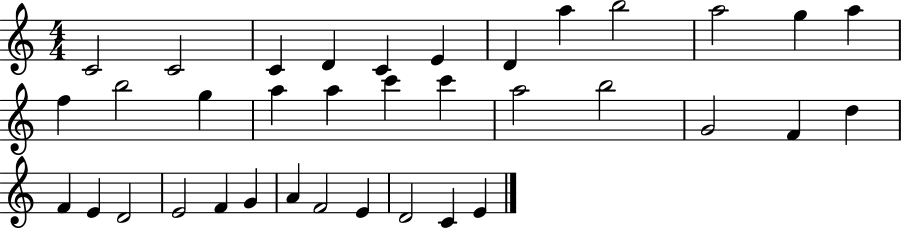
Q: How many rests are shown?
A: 0